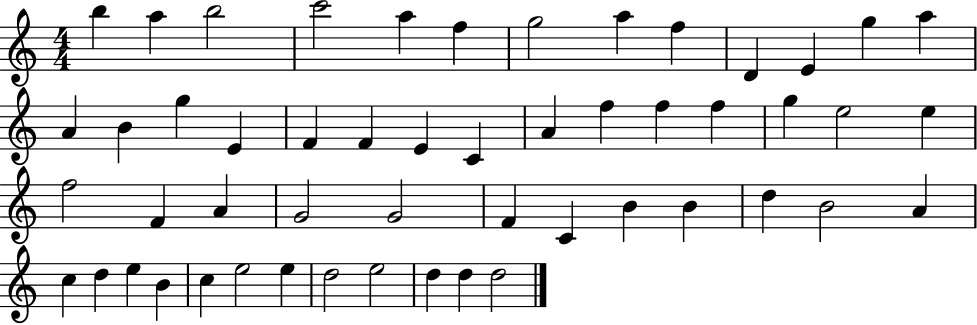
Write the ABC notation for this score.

X:1
T:
M:4/4
L:1/8
K:C
b2 a2 b4 | c'4 a2 f2 | g4 a2 f2 | D2 E2 g2 a2 |
A2 B2 g2 E2 | F2 F2 E2 C2 | A2 f2 f2 f2 | g2 e4 e2 |
f4 F2 A2 | G4 G4 | F2 C2 B2 B2 | d2 B4 A2 |
c2 d2 e2 B2 | c2 e4 e2 | d4 e4 | d2 d2 d4 |]